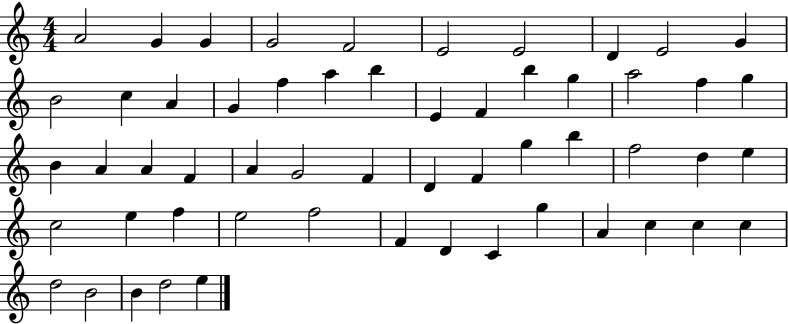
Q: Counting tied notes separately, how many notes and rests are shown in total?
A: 56